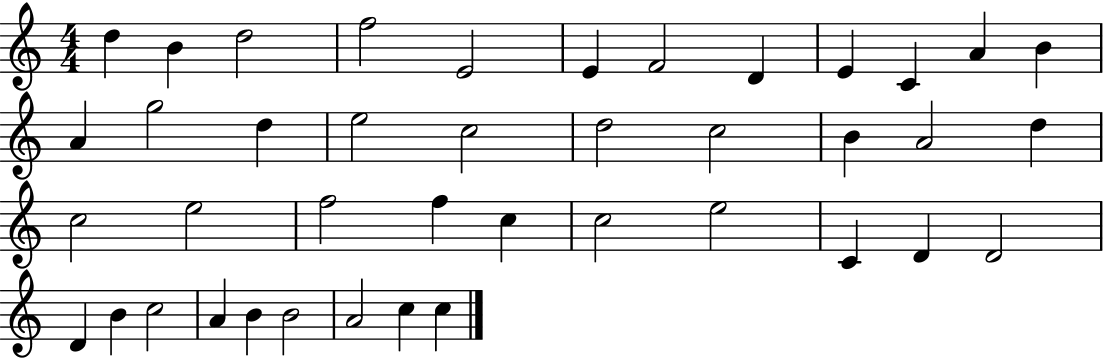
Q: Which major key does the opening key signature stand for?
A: C major